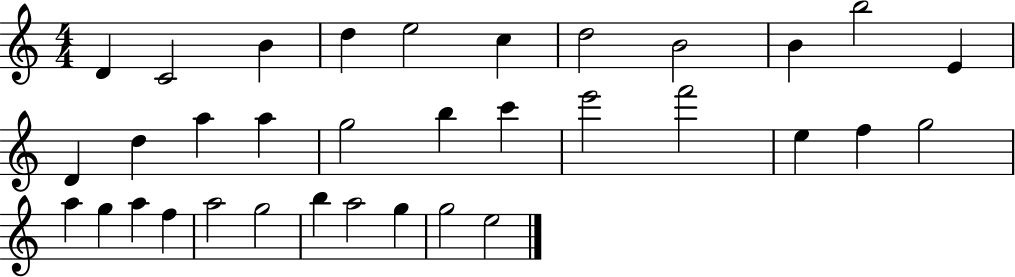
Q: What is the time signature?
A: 4/4